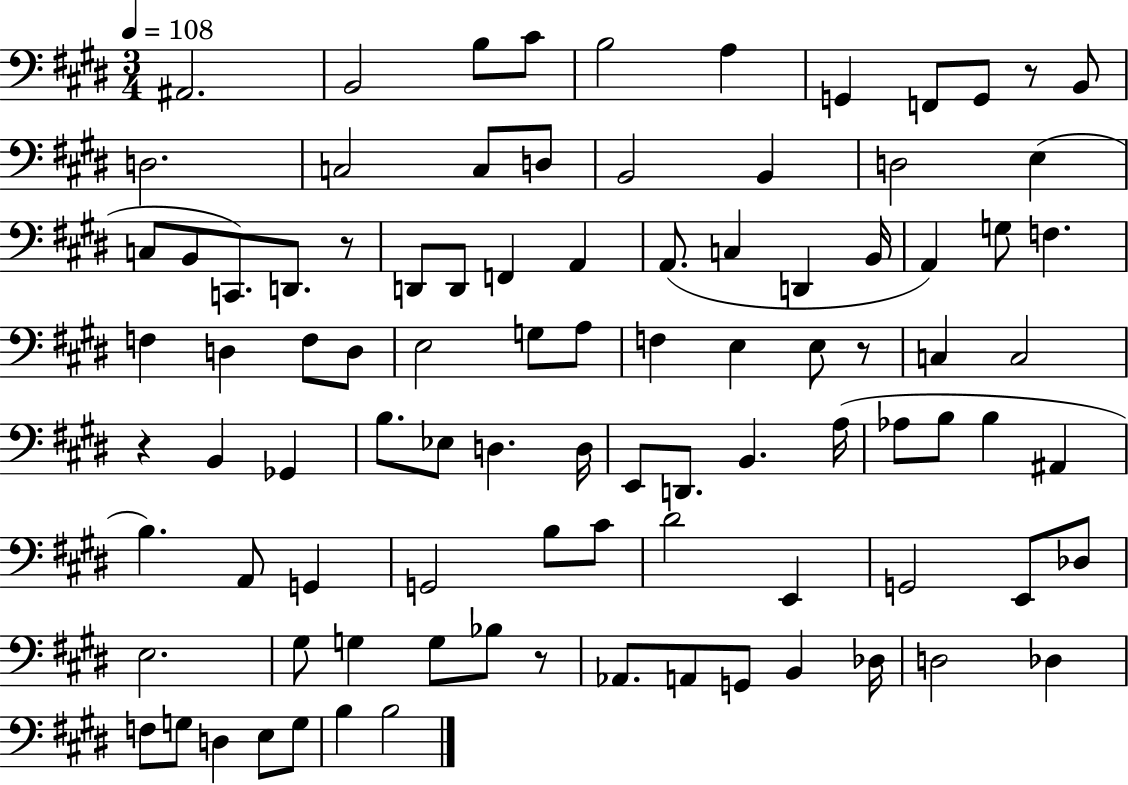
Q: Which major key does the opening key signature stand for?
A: E major